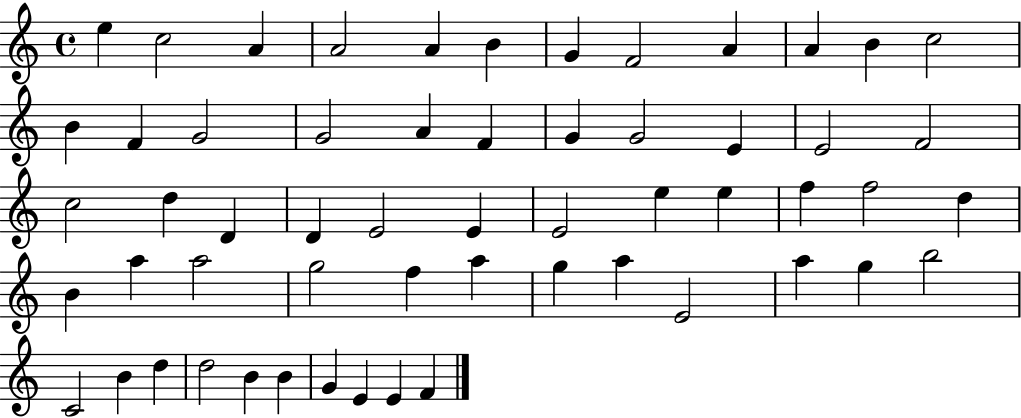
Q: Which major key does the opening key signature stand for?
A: C major